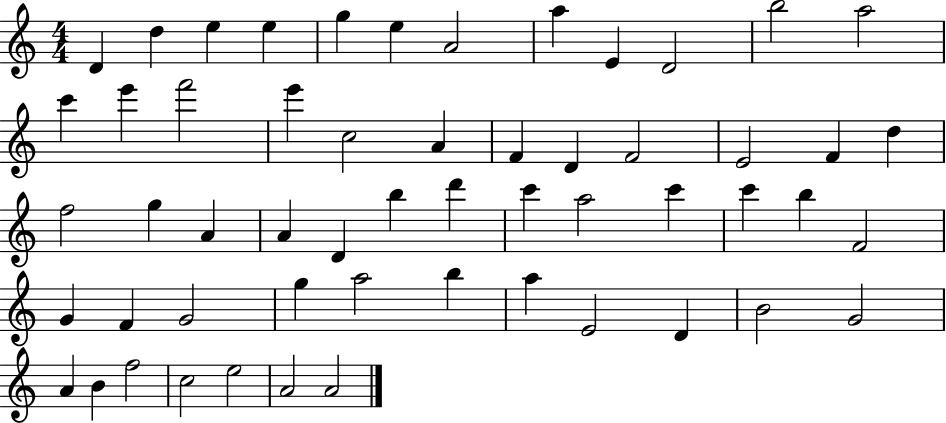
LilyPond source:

{
  \clef treble
  \numericTimeSignature
  \time 4/4
  \key c \major
  d'4 d''4 e''4 e''4 | g''4 e''4 a'2 | a''4 e'4 d'2 | b''2 a''2 | \break c'''4 e'''4 f'''2 | e'''4 c''2 a'4 | f'4 d'4 f'2 | e'2 f'4 d''4 | \break f''2 g''4 a'4 | a'4 d'4 b''4 d'''4 | c'''4 a''2 c'''4 | c'''4 b''4 f'2 | \break g'4 f'4 g'2 | g''4 a''2 b''4 | a''4 e'2 d'4 | b'2 g'2 | \break a'4 b'4 f''2 | c''2 e''2 | a'2 a'2 | \bar "|."
}